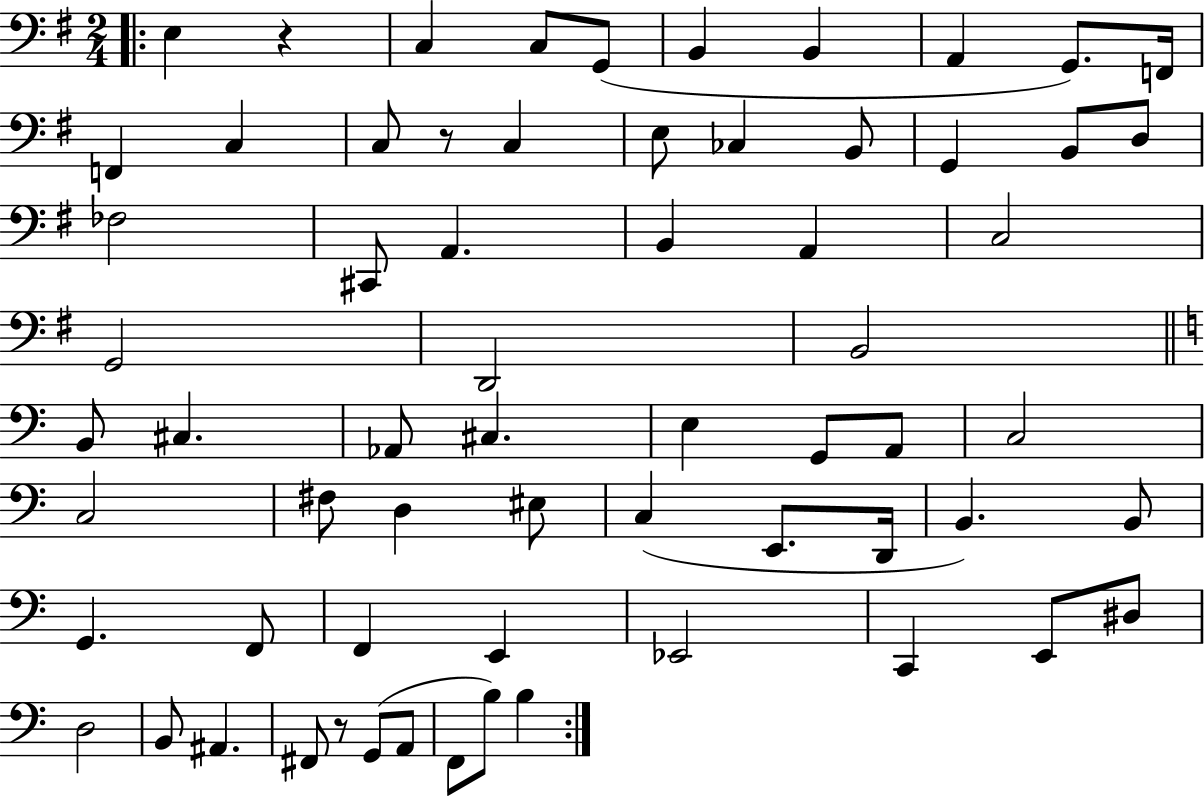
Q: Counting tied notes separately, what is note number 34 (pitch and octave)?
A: G2